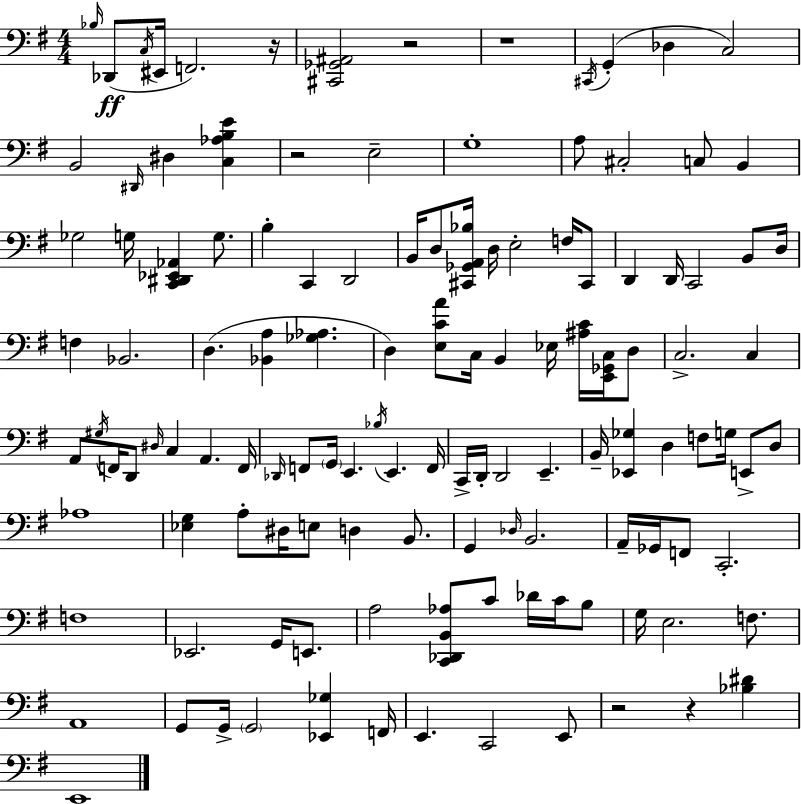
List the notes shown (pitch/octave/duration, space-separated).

{Bb3/s} Db2/e {C3/s} E#2/s F2/h. R/s [C#2,Gb2,A#2]/h R/h R/w {C#2/s} G2/q Db3/q C3/h B2/h {D#2/s} D#3/q [C3,Ab3,B3,E4]/q R/h E3/h G3/w A3/e C#3/h C3/e B2/q Gb3/h G3/s [C2,D#2,Eb2,Ab2]/q G3/e. B3/q C2/q D2/h B2/s D3/e [C#2,Gb2,A2,Bb3]/s D3/s E3/h F3/s C#2/e D2/q D2/s C2/h B2/e D3/s F3/q Bb2/h. D3/q. [Bb2,A3]/q [Gb3,Ab3]/q. D3/q [E3,C4,A4]/e C3/s B2/q Eb3/s [A#3,C4]/s [E2,Gb2,C3]/s D3/e C3/h. C3/q A2/e {G#3/s} F2/s D2/e {D#3/s} C3/q A2/q. F2/s {Db2/s} F2/e G2/s E2/q. {Bb3/s} E2/q. F2/s C2/s D2/s D2/h E2/q. B2/s [Eb2,Gb3]/q D3/q F3/e G3/s E2/e D3/e Ab3/w [Eb3,G3]/q A3/e D#3/s E3/e D3/q B2/e. G2/q {Db3/s} B2/h. A2/s Gb2/s F2/e C2/h. F3/w Eb2/h. G2/s E2/e. A3/h [C2,Db2,B2,Ab3]/e C4/e Db4/s C4/s B3/e G3/s E3/h. F3/e. A2/w G2/e G2/s G2/h [Eb2,Gb3]/q F2/s E2/q. C2/h E2/e R/h R/q [Bb3,D#4]/q E2/w